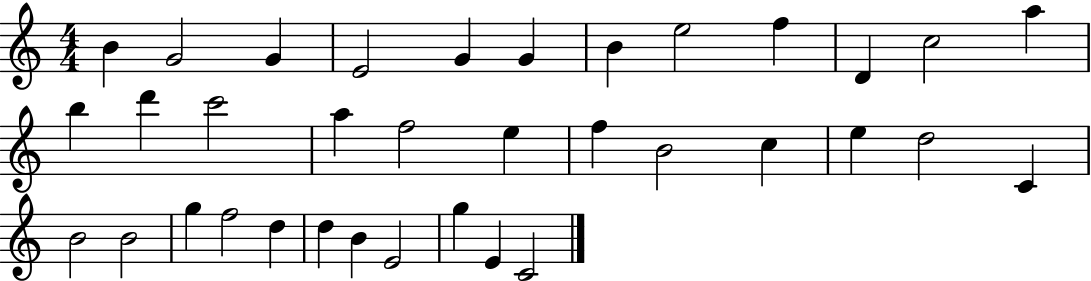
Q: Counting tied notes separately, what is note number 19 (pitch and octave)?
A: F5